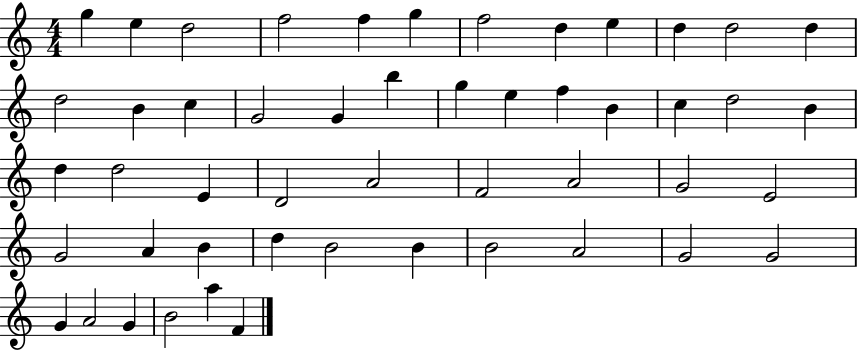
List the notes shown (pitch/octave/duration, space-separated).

G5/q E5/q D5/h F5/h F5/q G5/q F5/h D5/q E5/q D5/q D5/h D5/q D5/h B4/q C5/q G4/h G4/q B5/q G5/q E5/q F5/q B4/q C5/q D5/h B4/q D5/q D5/h E4/q D4/h A4/h F4/h A4/h G4/h E4/h G4/h A4/q B4/q D5/q B4/h B4/q B4/h A4/h G4/h G4/h G4/q A4/h G4/q B4/h A5/q F4/q